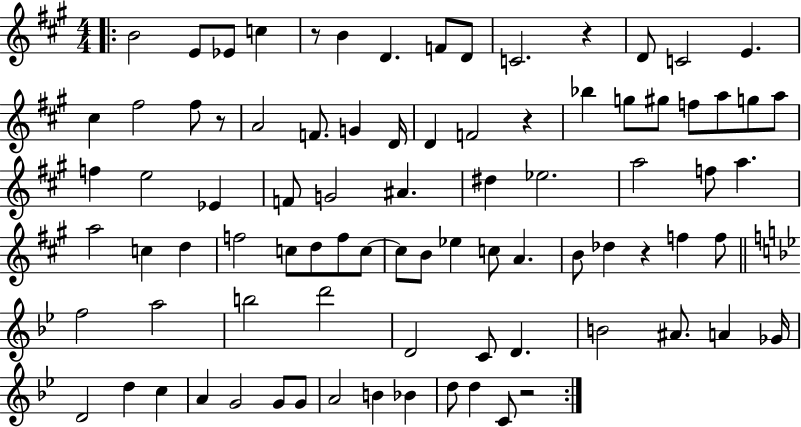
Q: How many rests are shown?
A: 6